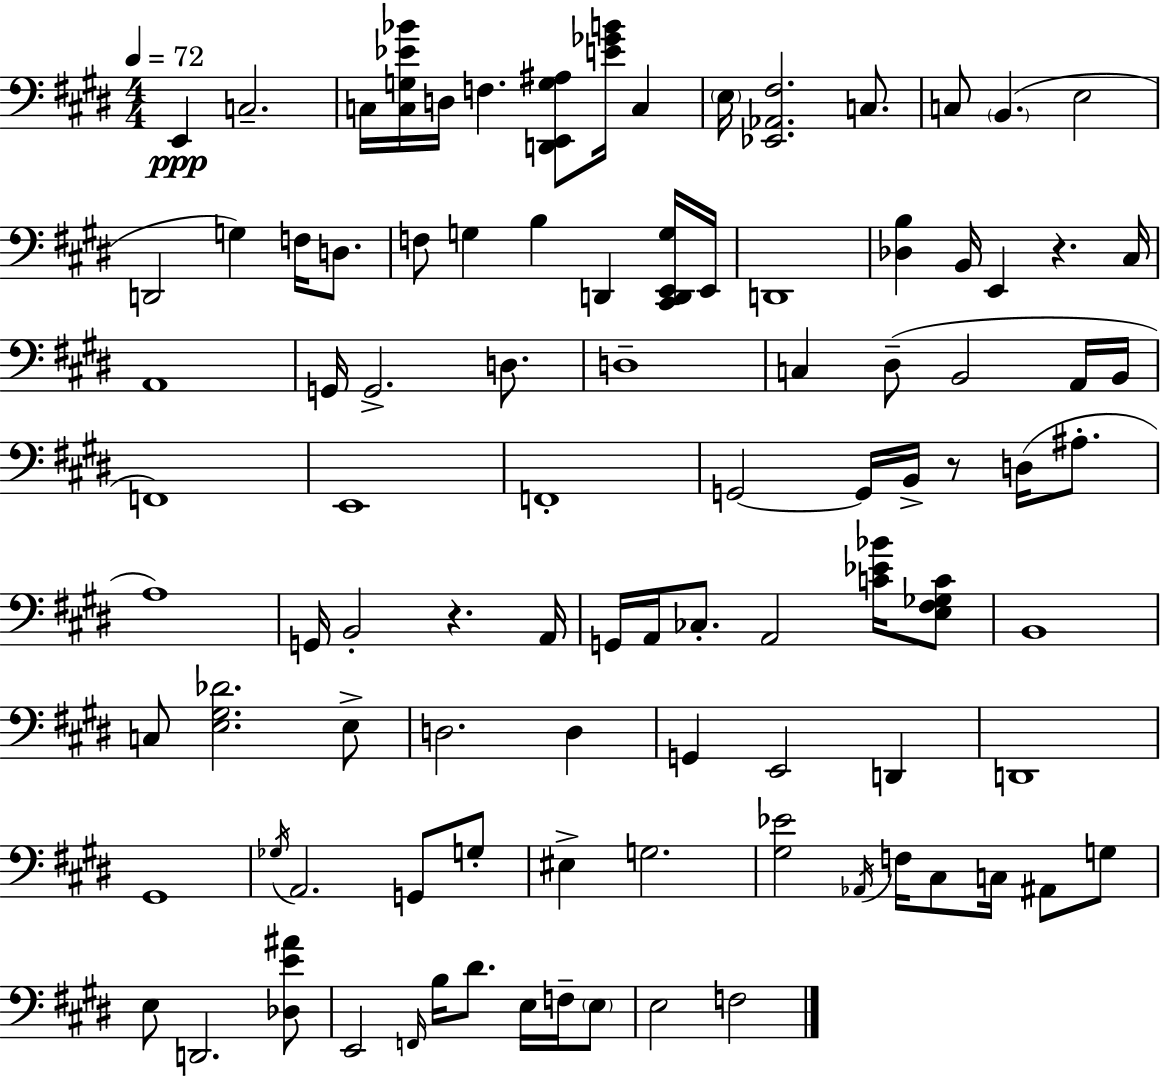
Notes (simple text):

E2/q C3/h. C3/s [C3,G3,Eb4,Bb4]/s D3/s F3/q. [D2,E2,G3,A#3]/e [E4,Gb4,B4]/s C3/q E3/s [Eb2,Ab2,F#3]/h. C3/e. C3/e B2/q. E3/h D2/h G3/q F3/s D3/e. F3/e G3/q B3/q D2/q [C#2,D2,E2,G3]/s E2/s D2/w [Db3,B3]/q B2/s E2/q R/q. C#3/s A2/w G2/s G2/h. D3/e. D3/w C3/q D#3/e B2/h A2/s B2/s F2/w E2/w F2/w G2/h G2/s B2/s R/e D3/s A#3/e. A3/w G2/s B2/h R/q. A2/s G2/s A2/s Cb3/e. A2/h [C4,Eb4,Bb4]/s [E3,F#3,Gb3,C4]/e B2/w C3/e [E3,G#3,Db4]/h. E3/e D3/h. D3/q G2/q E2/h D2/q D2/w G#2/w {Gb3/s} A2/h. G2/e G3/e E#3/q G3/h. [G#3,Eb4]/h {Ab2/s} F3/s C#3/e C3/s A#2/e G3/e E3/e D2/h. [Db3,E4,A#4]/e E2/h {F2/s} B3/s D#4/e. E3/s F3/s E3/e E3/h F3/h